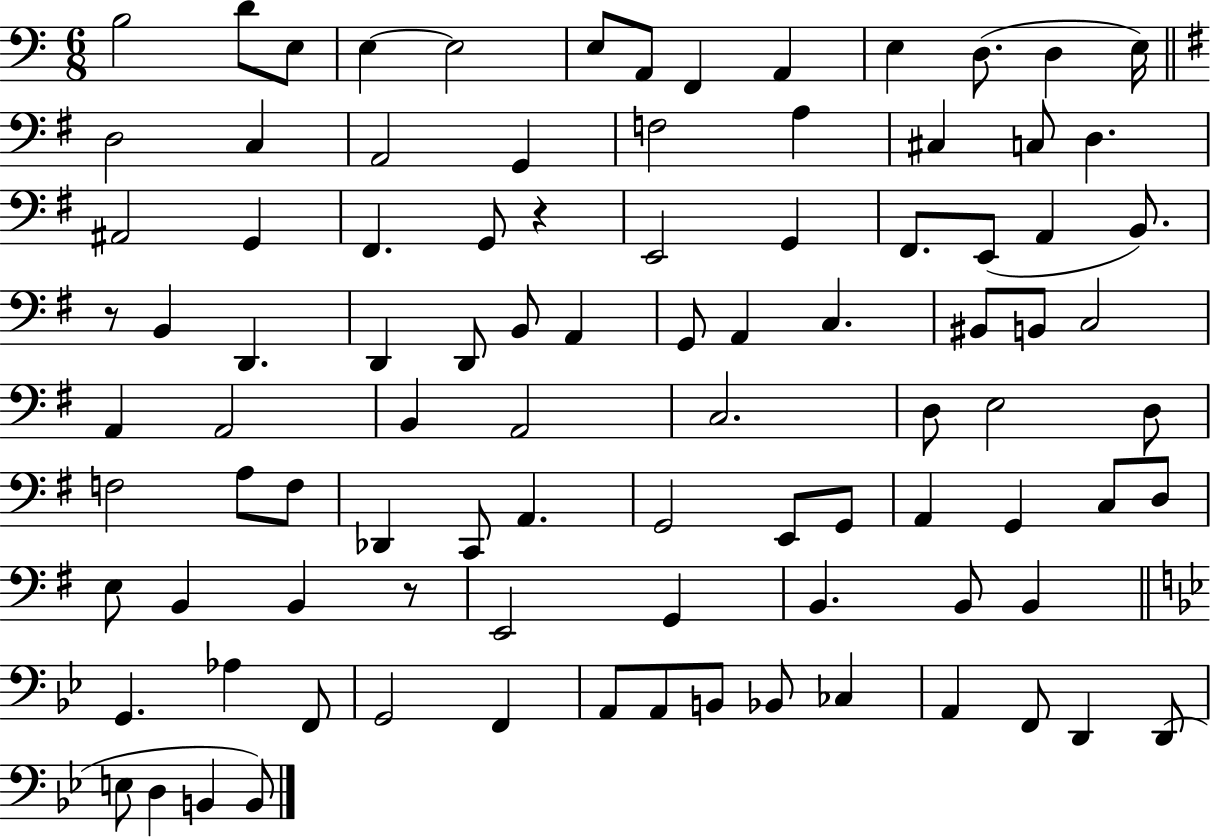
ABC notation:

X:1
T:
M:6/8
L:1/8
K:C clef=bass
B,4 D E, | E,2- E,4 | E, A,, F,,2 A,,2 | E,2 (D,3/2 D,2 E,/2) ||
K:G clef=bass
D,4 C,2 | A,,4 G,,2 | =F,4 A,2 | ^C,2 =C, D,3 |
^A,,4 G,,2 | F,,3 G,, z2 | E,,4 G,,2 | F,,3/2 (E,, A,,2 B,,3/2) |
z B,,2 D,,3 | D,,2 D,, B,, A,,2 | G,, A,,2 C,3 | ^B,, =B,, C,4 |
A,,2 A,,4 | B,,2 A,,4 | C,6 | D, E,4 D, |
=F,4 A, =F, | _D,,2 C,, A,,3 | G,,4 E,, G,, | A,,2 G,,2 C, D, |
E, B,,2 B,,2 z | E,,4 G,,2 | B,,3 B,, B,,2 ||
K:Bb clef=bass
G,,3 _A,2 F,, | G,,4 F,,2 | A,, A,, =B,, _B,, _C,2 | A,,2 F,, D,,2 (D,, |
=E, D,2 =B,,2 =B,,) |]